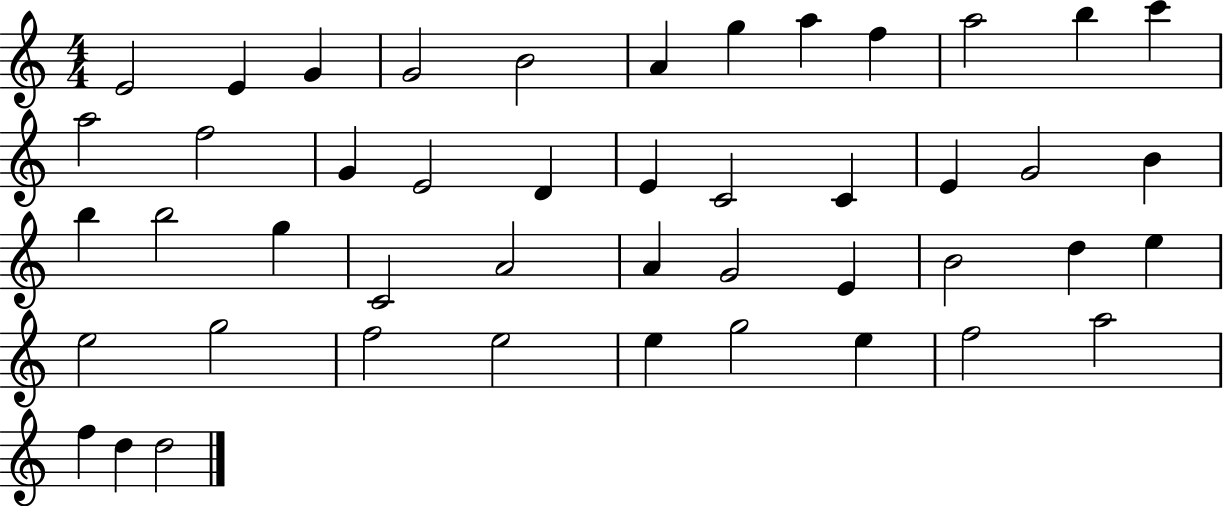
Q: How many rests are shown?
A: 0